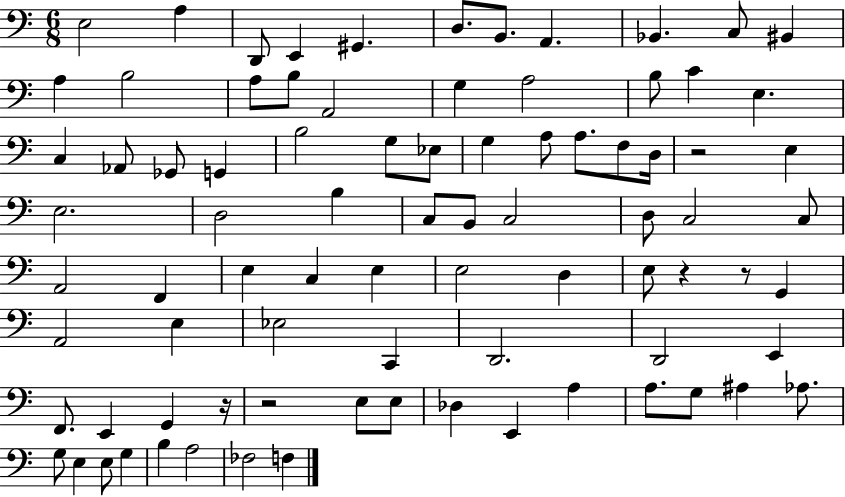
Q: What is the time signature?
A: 6/8